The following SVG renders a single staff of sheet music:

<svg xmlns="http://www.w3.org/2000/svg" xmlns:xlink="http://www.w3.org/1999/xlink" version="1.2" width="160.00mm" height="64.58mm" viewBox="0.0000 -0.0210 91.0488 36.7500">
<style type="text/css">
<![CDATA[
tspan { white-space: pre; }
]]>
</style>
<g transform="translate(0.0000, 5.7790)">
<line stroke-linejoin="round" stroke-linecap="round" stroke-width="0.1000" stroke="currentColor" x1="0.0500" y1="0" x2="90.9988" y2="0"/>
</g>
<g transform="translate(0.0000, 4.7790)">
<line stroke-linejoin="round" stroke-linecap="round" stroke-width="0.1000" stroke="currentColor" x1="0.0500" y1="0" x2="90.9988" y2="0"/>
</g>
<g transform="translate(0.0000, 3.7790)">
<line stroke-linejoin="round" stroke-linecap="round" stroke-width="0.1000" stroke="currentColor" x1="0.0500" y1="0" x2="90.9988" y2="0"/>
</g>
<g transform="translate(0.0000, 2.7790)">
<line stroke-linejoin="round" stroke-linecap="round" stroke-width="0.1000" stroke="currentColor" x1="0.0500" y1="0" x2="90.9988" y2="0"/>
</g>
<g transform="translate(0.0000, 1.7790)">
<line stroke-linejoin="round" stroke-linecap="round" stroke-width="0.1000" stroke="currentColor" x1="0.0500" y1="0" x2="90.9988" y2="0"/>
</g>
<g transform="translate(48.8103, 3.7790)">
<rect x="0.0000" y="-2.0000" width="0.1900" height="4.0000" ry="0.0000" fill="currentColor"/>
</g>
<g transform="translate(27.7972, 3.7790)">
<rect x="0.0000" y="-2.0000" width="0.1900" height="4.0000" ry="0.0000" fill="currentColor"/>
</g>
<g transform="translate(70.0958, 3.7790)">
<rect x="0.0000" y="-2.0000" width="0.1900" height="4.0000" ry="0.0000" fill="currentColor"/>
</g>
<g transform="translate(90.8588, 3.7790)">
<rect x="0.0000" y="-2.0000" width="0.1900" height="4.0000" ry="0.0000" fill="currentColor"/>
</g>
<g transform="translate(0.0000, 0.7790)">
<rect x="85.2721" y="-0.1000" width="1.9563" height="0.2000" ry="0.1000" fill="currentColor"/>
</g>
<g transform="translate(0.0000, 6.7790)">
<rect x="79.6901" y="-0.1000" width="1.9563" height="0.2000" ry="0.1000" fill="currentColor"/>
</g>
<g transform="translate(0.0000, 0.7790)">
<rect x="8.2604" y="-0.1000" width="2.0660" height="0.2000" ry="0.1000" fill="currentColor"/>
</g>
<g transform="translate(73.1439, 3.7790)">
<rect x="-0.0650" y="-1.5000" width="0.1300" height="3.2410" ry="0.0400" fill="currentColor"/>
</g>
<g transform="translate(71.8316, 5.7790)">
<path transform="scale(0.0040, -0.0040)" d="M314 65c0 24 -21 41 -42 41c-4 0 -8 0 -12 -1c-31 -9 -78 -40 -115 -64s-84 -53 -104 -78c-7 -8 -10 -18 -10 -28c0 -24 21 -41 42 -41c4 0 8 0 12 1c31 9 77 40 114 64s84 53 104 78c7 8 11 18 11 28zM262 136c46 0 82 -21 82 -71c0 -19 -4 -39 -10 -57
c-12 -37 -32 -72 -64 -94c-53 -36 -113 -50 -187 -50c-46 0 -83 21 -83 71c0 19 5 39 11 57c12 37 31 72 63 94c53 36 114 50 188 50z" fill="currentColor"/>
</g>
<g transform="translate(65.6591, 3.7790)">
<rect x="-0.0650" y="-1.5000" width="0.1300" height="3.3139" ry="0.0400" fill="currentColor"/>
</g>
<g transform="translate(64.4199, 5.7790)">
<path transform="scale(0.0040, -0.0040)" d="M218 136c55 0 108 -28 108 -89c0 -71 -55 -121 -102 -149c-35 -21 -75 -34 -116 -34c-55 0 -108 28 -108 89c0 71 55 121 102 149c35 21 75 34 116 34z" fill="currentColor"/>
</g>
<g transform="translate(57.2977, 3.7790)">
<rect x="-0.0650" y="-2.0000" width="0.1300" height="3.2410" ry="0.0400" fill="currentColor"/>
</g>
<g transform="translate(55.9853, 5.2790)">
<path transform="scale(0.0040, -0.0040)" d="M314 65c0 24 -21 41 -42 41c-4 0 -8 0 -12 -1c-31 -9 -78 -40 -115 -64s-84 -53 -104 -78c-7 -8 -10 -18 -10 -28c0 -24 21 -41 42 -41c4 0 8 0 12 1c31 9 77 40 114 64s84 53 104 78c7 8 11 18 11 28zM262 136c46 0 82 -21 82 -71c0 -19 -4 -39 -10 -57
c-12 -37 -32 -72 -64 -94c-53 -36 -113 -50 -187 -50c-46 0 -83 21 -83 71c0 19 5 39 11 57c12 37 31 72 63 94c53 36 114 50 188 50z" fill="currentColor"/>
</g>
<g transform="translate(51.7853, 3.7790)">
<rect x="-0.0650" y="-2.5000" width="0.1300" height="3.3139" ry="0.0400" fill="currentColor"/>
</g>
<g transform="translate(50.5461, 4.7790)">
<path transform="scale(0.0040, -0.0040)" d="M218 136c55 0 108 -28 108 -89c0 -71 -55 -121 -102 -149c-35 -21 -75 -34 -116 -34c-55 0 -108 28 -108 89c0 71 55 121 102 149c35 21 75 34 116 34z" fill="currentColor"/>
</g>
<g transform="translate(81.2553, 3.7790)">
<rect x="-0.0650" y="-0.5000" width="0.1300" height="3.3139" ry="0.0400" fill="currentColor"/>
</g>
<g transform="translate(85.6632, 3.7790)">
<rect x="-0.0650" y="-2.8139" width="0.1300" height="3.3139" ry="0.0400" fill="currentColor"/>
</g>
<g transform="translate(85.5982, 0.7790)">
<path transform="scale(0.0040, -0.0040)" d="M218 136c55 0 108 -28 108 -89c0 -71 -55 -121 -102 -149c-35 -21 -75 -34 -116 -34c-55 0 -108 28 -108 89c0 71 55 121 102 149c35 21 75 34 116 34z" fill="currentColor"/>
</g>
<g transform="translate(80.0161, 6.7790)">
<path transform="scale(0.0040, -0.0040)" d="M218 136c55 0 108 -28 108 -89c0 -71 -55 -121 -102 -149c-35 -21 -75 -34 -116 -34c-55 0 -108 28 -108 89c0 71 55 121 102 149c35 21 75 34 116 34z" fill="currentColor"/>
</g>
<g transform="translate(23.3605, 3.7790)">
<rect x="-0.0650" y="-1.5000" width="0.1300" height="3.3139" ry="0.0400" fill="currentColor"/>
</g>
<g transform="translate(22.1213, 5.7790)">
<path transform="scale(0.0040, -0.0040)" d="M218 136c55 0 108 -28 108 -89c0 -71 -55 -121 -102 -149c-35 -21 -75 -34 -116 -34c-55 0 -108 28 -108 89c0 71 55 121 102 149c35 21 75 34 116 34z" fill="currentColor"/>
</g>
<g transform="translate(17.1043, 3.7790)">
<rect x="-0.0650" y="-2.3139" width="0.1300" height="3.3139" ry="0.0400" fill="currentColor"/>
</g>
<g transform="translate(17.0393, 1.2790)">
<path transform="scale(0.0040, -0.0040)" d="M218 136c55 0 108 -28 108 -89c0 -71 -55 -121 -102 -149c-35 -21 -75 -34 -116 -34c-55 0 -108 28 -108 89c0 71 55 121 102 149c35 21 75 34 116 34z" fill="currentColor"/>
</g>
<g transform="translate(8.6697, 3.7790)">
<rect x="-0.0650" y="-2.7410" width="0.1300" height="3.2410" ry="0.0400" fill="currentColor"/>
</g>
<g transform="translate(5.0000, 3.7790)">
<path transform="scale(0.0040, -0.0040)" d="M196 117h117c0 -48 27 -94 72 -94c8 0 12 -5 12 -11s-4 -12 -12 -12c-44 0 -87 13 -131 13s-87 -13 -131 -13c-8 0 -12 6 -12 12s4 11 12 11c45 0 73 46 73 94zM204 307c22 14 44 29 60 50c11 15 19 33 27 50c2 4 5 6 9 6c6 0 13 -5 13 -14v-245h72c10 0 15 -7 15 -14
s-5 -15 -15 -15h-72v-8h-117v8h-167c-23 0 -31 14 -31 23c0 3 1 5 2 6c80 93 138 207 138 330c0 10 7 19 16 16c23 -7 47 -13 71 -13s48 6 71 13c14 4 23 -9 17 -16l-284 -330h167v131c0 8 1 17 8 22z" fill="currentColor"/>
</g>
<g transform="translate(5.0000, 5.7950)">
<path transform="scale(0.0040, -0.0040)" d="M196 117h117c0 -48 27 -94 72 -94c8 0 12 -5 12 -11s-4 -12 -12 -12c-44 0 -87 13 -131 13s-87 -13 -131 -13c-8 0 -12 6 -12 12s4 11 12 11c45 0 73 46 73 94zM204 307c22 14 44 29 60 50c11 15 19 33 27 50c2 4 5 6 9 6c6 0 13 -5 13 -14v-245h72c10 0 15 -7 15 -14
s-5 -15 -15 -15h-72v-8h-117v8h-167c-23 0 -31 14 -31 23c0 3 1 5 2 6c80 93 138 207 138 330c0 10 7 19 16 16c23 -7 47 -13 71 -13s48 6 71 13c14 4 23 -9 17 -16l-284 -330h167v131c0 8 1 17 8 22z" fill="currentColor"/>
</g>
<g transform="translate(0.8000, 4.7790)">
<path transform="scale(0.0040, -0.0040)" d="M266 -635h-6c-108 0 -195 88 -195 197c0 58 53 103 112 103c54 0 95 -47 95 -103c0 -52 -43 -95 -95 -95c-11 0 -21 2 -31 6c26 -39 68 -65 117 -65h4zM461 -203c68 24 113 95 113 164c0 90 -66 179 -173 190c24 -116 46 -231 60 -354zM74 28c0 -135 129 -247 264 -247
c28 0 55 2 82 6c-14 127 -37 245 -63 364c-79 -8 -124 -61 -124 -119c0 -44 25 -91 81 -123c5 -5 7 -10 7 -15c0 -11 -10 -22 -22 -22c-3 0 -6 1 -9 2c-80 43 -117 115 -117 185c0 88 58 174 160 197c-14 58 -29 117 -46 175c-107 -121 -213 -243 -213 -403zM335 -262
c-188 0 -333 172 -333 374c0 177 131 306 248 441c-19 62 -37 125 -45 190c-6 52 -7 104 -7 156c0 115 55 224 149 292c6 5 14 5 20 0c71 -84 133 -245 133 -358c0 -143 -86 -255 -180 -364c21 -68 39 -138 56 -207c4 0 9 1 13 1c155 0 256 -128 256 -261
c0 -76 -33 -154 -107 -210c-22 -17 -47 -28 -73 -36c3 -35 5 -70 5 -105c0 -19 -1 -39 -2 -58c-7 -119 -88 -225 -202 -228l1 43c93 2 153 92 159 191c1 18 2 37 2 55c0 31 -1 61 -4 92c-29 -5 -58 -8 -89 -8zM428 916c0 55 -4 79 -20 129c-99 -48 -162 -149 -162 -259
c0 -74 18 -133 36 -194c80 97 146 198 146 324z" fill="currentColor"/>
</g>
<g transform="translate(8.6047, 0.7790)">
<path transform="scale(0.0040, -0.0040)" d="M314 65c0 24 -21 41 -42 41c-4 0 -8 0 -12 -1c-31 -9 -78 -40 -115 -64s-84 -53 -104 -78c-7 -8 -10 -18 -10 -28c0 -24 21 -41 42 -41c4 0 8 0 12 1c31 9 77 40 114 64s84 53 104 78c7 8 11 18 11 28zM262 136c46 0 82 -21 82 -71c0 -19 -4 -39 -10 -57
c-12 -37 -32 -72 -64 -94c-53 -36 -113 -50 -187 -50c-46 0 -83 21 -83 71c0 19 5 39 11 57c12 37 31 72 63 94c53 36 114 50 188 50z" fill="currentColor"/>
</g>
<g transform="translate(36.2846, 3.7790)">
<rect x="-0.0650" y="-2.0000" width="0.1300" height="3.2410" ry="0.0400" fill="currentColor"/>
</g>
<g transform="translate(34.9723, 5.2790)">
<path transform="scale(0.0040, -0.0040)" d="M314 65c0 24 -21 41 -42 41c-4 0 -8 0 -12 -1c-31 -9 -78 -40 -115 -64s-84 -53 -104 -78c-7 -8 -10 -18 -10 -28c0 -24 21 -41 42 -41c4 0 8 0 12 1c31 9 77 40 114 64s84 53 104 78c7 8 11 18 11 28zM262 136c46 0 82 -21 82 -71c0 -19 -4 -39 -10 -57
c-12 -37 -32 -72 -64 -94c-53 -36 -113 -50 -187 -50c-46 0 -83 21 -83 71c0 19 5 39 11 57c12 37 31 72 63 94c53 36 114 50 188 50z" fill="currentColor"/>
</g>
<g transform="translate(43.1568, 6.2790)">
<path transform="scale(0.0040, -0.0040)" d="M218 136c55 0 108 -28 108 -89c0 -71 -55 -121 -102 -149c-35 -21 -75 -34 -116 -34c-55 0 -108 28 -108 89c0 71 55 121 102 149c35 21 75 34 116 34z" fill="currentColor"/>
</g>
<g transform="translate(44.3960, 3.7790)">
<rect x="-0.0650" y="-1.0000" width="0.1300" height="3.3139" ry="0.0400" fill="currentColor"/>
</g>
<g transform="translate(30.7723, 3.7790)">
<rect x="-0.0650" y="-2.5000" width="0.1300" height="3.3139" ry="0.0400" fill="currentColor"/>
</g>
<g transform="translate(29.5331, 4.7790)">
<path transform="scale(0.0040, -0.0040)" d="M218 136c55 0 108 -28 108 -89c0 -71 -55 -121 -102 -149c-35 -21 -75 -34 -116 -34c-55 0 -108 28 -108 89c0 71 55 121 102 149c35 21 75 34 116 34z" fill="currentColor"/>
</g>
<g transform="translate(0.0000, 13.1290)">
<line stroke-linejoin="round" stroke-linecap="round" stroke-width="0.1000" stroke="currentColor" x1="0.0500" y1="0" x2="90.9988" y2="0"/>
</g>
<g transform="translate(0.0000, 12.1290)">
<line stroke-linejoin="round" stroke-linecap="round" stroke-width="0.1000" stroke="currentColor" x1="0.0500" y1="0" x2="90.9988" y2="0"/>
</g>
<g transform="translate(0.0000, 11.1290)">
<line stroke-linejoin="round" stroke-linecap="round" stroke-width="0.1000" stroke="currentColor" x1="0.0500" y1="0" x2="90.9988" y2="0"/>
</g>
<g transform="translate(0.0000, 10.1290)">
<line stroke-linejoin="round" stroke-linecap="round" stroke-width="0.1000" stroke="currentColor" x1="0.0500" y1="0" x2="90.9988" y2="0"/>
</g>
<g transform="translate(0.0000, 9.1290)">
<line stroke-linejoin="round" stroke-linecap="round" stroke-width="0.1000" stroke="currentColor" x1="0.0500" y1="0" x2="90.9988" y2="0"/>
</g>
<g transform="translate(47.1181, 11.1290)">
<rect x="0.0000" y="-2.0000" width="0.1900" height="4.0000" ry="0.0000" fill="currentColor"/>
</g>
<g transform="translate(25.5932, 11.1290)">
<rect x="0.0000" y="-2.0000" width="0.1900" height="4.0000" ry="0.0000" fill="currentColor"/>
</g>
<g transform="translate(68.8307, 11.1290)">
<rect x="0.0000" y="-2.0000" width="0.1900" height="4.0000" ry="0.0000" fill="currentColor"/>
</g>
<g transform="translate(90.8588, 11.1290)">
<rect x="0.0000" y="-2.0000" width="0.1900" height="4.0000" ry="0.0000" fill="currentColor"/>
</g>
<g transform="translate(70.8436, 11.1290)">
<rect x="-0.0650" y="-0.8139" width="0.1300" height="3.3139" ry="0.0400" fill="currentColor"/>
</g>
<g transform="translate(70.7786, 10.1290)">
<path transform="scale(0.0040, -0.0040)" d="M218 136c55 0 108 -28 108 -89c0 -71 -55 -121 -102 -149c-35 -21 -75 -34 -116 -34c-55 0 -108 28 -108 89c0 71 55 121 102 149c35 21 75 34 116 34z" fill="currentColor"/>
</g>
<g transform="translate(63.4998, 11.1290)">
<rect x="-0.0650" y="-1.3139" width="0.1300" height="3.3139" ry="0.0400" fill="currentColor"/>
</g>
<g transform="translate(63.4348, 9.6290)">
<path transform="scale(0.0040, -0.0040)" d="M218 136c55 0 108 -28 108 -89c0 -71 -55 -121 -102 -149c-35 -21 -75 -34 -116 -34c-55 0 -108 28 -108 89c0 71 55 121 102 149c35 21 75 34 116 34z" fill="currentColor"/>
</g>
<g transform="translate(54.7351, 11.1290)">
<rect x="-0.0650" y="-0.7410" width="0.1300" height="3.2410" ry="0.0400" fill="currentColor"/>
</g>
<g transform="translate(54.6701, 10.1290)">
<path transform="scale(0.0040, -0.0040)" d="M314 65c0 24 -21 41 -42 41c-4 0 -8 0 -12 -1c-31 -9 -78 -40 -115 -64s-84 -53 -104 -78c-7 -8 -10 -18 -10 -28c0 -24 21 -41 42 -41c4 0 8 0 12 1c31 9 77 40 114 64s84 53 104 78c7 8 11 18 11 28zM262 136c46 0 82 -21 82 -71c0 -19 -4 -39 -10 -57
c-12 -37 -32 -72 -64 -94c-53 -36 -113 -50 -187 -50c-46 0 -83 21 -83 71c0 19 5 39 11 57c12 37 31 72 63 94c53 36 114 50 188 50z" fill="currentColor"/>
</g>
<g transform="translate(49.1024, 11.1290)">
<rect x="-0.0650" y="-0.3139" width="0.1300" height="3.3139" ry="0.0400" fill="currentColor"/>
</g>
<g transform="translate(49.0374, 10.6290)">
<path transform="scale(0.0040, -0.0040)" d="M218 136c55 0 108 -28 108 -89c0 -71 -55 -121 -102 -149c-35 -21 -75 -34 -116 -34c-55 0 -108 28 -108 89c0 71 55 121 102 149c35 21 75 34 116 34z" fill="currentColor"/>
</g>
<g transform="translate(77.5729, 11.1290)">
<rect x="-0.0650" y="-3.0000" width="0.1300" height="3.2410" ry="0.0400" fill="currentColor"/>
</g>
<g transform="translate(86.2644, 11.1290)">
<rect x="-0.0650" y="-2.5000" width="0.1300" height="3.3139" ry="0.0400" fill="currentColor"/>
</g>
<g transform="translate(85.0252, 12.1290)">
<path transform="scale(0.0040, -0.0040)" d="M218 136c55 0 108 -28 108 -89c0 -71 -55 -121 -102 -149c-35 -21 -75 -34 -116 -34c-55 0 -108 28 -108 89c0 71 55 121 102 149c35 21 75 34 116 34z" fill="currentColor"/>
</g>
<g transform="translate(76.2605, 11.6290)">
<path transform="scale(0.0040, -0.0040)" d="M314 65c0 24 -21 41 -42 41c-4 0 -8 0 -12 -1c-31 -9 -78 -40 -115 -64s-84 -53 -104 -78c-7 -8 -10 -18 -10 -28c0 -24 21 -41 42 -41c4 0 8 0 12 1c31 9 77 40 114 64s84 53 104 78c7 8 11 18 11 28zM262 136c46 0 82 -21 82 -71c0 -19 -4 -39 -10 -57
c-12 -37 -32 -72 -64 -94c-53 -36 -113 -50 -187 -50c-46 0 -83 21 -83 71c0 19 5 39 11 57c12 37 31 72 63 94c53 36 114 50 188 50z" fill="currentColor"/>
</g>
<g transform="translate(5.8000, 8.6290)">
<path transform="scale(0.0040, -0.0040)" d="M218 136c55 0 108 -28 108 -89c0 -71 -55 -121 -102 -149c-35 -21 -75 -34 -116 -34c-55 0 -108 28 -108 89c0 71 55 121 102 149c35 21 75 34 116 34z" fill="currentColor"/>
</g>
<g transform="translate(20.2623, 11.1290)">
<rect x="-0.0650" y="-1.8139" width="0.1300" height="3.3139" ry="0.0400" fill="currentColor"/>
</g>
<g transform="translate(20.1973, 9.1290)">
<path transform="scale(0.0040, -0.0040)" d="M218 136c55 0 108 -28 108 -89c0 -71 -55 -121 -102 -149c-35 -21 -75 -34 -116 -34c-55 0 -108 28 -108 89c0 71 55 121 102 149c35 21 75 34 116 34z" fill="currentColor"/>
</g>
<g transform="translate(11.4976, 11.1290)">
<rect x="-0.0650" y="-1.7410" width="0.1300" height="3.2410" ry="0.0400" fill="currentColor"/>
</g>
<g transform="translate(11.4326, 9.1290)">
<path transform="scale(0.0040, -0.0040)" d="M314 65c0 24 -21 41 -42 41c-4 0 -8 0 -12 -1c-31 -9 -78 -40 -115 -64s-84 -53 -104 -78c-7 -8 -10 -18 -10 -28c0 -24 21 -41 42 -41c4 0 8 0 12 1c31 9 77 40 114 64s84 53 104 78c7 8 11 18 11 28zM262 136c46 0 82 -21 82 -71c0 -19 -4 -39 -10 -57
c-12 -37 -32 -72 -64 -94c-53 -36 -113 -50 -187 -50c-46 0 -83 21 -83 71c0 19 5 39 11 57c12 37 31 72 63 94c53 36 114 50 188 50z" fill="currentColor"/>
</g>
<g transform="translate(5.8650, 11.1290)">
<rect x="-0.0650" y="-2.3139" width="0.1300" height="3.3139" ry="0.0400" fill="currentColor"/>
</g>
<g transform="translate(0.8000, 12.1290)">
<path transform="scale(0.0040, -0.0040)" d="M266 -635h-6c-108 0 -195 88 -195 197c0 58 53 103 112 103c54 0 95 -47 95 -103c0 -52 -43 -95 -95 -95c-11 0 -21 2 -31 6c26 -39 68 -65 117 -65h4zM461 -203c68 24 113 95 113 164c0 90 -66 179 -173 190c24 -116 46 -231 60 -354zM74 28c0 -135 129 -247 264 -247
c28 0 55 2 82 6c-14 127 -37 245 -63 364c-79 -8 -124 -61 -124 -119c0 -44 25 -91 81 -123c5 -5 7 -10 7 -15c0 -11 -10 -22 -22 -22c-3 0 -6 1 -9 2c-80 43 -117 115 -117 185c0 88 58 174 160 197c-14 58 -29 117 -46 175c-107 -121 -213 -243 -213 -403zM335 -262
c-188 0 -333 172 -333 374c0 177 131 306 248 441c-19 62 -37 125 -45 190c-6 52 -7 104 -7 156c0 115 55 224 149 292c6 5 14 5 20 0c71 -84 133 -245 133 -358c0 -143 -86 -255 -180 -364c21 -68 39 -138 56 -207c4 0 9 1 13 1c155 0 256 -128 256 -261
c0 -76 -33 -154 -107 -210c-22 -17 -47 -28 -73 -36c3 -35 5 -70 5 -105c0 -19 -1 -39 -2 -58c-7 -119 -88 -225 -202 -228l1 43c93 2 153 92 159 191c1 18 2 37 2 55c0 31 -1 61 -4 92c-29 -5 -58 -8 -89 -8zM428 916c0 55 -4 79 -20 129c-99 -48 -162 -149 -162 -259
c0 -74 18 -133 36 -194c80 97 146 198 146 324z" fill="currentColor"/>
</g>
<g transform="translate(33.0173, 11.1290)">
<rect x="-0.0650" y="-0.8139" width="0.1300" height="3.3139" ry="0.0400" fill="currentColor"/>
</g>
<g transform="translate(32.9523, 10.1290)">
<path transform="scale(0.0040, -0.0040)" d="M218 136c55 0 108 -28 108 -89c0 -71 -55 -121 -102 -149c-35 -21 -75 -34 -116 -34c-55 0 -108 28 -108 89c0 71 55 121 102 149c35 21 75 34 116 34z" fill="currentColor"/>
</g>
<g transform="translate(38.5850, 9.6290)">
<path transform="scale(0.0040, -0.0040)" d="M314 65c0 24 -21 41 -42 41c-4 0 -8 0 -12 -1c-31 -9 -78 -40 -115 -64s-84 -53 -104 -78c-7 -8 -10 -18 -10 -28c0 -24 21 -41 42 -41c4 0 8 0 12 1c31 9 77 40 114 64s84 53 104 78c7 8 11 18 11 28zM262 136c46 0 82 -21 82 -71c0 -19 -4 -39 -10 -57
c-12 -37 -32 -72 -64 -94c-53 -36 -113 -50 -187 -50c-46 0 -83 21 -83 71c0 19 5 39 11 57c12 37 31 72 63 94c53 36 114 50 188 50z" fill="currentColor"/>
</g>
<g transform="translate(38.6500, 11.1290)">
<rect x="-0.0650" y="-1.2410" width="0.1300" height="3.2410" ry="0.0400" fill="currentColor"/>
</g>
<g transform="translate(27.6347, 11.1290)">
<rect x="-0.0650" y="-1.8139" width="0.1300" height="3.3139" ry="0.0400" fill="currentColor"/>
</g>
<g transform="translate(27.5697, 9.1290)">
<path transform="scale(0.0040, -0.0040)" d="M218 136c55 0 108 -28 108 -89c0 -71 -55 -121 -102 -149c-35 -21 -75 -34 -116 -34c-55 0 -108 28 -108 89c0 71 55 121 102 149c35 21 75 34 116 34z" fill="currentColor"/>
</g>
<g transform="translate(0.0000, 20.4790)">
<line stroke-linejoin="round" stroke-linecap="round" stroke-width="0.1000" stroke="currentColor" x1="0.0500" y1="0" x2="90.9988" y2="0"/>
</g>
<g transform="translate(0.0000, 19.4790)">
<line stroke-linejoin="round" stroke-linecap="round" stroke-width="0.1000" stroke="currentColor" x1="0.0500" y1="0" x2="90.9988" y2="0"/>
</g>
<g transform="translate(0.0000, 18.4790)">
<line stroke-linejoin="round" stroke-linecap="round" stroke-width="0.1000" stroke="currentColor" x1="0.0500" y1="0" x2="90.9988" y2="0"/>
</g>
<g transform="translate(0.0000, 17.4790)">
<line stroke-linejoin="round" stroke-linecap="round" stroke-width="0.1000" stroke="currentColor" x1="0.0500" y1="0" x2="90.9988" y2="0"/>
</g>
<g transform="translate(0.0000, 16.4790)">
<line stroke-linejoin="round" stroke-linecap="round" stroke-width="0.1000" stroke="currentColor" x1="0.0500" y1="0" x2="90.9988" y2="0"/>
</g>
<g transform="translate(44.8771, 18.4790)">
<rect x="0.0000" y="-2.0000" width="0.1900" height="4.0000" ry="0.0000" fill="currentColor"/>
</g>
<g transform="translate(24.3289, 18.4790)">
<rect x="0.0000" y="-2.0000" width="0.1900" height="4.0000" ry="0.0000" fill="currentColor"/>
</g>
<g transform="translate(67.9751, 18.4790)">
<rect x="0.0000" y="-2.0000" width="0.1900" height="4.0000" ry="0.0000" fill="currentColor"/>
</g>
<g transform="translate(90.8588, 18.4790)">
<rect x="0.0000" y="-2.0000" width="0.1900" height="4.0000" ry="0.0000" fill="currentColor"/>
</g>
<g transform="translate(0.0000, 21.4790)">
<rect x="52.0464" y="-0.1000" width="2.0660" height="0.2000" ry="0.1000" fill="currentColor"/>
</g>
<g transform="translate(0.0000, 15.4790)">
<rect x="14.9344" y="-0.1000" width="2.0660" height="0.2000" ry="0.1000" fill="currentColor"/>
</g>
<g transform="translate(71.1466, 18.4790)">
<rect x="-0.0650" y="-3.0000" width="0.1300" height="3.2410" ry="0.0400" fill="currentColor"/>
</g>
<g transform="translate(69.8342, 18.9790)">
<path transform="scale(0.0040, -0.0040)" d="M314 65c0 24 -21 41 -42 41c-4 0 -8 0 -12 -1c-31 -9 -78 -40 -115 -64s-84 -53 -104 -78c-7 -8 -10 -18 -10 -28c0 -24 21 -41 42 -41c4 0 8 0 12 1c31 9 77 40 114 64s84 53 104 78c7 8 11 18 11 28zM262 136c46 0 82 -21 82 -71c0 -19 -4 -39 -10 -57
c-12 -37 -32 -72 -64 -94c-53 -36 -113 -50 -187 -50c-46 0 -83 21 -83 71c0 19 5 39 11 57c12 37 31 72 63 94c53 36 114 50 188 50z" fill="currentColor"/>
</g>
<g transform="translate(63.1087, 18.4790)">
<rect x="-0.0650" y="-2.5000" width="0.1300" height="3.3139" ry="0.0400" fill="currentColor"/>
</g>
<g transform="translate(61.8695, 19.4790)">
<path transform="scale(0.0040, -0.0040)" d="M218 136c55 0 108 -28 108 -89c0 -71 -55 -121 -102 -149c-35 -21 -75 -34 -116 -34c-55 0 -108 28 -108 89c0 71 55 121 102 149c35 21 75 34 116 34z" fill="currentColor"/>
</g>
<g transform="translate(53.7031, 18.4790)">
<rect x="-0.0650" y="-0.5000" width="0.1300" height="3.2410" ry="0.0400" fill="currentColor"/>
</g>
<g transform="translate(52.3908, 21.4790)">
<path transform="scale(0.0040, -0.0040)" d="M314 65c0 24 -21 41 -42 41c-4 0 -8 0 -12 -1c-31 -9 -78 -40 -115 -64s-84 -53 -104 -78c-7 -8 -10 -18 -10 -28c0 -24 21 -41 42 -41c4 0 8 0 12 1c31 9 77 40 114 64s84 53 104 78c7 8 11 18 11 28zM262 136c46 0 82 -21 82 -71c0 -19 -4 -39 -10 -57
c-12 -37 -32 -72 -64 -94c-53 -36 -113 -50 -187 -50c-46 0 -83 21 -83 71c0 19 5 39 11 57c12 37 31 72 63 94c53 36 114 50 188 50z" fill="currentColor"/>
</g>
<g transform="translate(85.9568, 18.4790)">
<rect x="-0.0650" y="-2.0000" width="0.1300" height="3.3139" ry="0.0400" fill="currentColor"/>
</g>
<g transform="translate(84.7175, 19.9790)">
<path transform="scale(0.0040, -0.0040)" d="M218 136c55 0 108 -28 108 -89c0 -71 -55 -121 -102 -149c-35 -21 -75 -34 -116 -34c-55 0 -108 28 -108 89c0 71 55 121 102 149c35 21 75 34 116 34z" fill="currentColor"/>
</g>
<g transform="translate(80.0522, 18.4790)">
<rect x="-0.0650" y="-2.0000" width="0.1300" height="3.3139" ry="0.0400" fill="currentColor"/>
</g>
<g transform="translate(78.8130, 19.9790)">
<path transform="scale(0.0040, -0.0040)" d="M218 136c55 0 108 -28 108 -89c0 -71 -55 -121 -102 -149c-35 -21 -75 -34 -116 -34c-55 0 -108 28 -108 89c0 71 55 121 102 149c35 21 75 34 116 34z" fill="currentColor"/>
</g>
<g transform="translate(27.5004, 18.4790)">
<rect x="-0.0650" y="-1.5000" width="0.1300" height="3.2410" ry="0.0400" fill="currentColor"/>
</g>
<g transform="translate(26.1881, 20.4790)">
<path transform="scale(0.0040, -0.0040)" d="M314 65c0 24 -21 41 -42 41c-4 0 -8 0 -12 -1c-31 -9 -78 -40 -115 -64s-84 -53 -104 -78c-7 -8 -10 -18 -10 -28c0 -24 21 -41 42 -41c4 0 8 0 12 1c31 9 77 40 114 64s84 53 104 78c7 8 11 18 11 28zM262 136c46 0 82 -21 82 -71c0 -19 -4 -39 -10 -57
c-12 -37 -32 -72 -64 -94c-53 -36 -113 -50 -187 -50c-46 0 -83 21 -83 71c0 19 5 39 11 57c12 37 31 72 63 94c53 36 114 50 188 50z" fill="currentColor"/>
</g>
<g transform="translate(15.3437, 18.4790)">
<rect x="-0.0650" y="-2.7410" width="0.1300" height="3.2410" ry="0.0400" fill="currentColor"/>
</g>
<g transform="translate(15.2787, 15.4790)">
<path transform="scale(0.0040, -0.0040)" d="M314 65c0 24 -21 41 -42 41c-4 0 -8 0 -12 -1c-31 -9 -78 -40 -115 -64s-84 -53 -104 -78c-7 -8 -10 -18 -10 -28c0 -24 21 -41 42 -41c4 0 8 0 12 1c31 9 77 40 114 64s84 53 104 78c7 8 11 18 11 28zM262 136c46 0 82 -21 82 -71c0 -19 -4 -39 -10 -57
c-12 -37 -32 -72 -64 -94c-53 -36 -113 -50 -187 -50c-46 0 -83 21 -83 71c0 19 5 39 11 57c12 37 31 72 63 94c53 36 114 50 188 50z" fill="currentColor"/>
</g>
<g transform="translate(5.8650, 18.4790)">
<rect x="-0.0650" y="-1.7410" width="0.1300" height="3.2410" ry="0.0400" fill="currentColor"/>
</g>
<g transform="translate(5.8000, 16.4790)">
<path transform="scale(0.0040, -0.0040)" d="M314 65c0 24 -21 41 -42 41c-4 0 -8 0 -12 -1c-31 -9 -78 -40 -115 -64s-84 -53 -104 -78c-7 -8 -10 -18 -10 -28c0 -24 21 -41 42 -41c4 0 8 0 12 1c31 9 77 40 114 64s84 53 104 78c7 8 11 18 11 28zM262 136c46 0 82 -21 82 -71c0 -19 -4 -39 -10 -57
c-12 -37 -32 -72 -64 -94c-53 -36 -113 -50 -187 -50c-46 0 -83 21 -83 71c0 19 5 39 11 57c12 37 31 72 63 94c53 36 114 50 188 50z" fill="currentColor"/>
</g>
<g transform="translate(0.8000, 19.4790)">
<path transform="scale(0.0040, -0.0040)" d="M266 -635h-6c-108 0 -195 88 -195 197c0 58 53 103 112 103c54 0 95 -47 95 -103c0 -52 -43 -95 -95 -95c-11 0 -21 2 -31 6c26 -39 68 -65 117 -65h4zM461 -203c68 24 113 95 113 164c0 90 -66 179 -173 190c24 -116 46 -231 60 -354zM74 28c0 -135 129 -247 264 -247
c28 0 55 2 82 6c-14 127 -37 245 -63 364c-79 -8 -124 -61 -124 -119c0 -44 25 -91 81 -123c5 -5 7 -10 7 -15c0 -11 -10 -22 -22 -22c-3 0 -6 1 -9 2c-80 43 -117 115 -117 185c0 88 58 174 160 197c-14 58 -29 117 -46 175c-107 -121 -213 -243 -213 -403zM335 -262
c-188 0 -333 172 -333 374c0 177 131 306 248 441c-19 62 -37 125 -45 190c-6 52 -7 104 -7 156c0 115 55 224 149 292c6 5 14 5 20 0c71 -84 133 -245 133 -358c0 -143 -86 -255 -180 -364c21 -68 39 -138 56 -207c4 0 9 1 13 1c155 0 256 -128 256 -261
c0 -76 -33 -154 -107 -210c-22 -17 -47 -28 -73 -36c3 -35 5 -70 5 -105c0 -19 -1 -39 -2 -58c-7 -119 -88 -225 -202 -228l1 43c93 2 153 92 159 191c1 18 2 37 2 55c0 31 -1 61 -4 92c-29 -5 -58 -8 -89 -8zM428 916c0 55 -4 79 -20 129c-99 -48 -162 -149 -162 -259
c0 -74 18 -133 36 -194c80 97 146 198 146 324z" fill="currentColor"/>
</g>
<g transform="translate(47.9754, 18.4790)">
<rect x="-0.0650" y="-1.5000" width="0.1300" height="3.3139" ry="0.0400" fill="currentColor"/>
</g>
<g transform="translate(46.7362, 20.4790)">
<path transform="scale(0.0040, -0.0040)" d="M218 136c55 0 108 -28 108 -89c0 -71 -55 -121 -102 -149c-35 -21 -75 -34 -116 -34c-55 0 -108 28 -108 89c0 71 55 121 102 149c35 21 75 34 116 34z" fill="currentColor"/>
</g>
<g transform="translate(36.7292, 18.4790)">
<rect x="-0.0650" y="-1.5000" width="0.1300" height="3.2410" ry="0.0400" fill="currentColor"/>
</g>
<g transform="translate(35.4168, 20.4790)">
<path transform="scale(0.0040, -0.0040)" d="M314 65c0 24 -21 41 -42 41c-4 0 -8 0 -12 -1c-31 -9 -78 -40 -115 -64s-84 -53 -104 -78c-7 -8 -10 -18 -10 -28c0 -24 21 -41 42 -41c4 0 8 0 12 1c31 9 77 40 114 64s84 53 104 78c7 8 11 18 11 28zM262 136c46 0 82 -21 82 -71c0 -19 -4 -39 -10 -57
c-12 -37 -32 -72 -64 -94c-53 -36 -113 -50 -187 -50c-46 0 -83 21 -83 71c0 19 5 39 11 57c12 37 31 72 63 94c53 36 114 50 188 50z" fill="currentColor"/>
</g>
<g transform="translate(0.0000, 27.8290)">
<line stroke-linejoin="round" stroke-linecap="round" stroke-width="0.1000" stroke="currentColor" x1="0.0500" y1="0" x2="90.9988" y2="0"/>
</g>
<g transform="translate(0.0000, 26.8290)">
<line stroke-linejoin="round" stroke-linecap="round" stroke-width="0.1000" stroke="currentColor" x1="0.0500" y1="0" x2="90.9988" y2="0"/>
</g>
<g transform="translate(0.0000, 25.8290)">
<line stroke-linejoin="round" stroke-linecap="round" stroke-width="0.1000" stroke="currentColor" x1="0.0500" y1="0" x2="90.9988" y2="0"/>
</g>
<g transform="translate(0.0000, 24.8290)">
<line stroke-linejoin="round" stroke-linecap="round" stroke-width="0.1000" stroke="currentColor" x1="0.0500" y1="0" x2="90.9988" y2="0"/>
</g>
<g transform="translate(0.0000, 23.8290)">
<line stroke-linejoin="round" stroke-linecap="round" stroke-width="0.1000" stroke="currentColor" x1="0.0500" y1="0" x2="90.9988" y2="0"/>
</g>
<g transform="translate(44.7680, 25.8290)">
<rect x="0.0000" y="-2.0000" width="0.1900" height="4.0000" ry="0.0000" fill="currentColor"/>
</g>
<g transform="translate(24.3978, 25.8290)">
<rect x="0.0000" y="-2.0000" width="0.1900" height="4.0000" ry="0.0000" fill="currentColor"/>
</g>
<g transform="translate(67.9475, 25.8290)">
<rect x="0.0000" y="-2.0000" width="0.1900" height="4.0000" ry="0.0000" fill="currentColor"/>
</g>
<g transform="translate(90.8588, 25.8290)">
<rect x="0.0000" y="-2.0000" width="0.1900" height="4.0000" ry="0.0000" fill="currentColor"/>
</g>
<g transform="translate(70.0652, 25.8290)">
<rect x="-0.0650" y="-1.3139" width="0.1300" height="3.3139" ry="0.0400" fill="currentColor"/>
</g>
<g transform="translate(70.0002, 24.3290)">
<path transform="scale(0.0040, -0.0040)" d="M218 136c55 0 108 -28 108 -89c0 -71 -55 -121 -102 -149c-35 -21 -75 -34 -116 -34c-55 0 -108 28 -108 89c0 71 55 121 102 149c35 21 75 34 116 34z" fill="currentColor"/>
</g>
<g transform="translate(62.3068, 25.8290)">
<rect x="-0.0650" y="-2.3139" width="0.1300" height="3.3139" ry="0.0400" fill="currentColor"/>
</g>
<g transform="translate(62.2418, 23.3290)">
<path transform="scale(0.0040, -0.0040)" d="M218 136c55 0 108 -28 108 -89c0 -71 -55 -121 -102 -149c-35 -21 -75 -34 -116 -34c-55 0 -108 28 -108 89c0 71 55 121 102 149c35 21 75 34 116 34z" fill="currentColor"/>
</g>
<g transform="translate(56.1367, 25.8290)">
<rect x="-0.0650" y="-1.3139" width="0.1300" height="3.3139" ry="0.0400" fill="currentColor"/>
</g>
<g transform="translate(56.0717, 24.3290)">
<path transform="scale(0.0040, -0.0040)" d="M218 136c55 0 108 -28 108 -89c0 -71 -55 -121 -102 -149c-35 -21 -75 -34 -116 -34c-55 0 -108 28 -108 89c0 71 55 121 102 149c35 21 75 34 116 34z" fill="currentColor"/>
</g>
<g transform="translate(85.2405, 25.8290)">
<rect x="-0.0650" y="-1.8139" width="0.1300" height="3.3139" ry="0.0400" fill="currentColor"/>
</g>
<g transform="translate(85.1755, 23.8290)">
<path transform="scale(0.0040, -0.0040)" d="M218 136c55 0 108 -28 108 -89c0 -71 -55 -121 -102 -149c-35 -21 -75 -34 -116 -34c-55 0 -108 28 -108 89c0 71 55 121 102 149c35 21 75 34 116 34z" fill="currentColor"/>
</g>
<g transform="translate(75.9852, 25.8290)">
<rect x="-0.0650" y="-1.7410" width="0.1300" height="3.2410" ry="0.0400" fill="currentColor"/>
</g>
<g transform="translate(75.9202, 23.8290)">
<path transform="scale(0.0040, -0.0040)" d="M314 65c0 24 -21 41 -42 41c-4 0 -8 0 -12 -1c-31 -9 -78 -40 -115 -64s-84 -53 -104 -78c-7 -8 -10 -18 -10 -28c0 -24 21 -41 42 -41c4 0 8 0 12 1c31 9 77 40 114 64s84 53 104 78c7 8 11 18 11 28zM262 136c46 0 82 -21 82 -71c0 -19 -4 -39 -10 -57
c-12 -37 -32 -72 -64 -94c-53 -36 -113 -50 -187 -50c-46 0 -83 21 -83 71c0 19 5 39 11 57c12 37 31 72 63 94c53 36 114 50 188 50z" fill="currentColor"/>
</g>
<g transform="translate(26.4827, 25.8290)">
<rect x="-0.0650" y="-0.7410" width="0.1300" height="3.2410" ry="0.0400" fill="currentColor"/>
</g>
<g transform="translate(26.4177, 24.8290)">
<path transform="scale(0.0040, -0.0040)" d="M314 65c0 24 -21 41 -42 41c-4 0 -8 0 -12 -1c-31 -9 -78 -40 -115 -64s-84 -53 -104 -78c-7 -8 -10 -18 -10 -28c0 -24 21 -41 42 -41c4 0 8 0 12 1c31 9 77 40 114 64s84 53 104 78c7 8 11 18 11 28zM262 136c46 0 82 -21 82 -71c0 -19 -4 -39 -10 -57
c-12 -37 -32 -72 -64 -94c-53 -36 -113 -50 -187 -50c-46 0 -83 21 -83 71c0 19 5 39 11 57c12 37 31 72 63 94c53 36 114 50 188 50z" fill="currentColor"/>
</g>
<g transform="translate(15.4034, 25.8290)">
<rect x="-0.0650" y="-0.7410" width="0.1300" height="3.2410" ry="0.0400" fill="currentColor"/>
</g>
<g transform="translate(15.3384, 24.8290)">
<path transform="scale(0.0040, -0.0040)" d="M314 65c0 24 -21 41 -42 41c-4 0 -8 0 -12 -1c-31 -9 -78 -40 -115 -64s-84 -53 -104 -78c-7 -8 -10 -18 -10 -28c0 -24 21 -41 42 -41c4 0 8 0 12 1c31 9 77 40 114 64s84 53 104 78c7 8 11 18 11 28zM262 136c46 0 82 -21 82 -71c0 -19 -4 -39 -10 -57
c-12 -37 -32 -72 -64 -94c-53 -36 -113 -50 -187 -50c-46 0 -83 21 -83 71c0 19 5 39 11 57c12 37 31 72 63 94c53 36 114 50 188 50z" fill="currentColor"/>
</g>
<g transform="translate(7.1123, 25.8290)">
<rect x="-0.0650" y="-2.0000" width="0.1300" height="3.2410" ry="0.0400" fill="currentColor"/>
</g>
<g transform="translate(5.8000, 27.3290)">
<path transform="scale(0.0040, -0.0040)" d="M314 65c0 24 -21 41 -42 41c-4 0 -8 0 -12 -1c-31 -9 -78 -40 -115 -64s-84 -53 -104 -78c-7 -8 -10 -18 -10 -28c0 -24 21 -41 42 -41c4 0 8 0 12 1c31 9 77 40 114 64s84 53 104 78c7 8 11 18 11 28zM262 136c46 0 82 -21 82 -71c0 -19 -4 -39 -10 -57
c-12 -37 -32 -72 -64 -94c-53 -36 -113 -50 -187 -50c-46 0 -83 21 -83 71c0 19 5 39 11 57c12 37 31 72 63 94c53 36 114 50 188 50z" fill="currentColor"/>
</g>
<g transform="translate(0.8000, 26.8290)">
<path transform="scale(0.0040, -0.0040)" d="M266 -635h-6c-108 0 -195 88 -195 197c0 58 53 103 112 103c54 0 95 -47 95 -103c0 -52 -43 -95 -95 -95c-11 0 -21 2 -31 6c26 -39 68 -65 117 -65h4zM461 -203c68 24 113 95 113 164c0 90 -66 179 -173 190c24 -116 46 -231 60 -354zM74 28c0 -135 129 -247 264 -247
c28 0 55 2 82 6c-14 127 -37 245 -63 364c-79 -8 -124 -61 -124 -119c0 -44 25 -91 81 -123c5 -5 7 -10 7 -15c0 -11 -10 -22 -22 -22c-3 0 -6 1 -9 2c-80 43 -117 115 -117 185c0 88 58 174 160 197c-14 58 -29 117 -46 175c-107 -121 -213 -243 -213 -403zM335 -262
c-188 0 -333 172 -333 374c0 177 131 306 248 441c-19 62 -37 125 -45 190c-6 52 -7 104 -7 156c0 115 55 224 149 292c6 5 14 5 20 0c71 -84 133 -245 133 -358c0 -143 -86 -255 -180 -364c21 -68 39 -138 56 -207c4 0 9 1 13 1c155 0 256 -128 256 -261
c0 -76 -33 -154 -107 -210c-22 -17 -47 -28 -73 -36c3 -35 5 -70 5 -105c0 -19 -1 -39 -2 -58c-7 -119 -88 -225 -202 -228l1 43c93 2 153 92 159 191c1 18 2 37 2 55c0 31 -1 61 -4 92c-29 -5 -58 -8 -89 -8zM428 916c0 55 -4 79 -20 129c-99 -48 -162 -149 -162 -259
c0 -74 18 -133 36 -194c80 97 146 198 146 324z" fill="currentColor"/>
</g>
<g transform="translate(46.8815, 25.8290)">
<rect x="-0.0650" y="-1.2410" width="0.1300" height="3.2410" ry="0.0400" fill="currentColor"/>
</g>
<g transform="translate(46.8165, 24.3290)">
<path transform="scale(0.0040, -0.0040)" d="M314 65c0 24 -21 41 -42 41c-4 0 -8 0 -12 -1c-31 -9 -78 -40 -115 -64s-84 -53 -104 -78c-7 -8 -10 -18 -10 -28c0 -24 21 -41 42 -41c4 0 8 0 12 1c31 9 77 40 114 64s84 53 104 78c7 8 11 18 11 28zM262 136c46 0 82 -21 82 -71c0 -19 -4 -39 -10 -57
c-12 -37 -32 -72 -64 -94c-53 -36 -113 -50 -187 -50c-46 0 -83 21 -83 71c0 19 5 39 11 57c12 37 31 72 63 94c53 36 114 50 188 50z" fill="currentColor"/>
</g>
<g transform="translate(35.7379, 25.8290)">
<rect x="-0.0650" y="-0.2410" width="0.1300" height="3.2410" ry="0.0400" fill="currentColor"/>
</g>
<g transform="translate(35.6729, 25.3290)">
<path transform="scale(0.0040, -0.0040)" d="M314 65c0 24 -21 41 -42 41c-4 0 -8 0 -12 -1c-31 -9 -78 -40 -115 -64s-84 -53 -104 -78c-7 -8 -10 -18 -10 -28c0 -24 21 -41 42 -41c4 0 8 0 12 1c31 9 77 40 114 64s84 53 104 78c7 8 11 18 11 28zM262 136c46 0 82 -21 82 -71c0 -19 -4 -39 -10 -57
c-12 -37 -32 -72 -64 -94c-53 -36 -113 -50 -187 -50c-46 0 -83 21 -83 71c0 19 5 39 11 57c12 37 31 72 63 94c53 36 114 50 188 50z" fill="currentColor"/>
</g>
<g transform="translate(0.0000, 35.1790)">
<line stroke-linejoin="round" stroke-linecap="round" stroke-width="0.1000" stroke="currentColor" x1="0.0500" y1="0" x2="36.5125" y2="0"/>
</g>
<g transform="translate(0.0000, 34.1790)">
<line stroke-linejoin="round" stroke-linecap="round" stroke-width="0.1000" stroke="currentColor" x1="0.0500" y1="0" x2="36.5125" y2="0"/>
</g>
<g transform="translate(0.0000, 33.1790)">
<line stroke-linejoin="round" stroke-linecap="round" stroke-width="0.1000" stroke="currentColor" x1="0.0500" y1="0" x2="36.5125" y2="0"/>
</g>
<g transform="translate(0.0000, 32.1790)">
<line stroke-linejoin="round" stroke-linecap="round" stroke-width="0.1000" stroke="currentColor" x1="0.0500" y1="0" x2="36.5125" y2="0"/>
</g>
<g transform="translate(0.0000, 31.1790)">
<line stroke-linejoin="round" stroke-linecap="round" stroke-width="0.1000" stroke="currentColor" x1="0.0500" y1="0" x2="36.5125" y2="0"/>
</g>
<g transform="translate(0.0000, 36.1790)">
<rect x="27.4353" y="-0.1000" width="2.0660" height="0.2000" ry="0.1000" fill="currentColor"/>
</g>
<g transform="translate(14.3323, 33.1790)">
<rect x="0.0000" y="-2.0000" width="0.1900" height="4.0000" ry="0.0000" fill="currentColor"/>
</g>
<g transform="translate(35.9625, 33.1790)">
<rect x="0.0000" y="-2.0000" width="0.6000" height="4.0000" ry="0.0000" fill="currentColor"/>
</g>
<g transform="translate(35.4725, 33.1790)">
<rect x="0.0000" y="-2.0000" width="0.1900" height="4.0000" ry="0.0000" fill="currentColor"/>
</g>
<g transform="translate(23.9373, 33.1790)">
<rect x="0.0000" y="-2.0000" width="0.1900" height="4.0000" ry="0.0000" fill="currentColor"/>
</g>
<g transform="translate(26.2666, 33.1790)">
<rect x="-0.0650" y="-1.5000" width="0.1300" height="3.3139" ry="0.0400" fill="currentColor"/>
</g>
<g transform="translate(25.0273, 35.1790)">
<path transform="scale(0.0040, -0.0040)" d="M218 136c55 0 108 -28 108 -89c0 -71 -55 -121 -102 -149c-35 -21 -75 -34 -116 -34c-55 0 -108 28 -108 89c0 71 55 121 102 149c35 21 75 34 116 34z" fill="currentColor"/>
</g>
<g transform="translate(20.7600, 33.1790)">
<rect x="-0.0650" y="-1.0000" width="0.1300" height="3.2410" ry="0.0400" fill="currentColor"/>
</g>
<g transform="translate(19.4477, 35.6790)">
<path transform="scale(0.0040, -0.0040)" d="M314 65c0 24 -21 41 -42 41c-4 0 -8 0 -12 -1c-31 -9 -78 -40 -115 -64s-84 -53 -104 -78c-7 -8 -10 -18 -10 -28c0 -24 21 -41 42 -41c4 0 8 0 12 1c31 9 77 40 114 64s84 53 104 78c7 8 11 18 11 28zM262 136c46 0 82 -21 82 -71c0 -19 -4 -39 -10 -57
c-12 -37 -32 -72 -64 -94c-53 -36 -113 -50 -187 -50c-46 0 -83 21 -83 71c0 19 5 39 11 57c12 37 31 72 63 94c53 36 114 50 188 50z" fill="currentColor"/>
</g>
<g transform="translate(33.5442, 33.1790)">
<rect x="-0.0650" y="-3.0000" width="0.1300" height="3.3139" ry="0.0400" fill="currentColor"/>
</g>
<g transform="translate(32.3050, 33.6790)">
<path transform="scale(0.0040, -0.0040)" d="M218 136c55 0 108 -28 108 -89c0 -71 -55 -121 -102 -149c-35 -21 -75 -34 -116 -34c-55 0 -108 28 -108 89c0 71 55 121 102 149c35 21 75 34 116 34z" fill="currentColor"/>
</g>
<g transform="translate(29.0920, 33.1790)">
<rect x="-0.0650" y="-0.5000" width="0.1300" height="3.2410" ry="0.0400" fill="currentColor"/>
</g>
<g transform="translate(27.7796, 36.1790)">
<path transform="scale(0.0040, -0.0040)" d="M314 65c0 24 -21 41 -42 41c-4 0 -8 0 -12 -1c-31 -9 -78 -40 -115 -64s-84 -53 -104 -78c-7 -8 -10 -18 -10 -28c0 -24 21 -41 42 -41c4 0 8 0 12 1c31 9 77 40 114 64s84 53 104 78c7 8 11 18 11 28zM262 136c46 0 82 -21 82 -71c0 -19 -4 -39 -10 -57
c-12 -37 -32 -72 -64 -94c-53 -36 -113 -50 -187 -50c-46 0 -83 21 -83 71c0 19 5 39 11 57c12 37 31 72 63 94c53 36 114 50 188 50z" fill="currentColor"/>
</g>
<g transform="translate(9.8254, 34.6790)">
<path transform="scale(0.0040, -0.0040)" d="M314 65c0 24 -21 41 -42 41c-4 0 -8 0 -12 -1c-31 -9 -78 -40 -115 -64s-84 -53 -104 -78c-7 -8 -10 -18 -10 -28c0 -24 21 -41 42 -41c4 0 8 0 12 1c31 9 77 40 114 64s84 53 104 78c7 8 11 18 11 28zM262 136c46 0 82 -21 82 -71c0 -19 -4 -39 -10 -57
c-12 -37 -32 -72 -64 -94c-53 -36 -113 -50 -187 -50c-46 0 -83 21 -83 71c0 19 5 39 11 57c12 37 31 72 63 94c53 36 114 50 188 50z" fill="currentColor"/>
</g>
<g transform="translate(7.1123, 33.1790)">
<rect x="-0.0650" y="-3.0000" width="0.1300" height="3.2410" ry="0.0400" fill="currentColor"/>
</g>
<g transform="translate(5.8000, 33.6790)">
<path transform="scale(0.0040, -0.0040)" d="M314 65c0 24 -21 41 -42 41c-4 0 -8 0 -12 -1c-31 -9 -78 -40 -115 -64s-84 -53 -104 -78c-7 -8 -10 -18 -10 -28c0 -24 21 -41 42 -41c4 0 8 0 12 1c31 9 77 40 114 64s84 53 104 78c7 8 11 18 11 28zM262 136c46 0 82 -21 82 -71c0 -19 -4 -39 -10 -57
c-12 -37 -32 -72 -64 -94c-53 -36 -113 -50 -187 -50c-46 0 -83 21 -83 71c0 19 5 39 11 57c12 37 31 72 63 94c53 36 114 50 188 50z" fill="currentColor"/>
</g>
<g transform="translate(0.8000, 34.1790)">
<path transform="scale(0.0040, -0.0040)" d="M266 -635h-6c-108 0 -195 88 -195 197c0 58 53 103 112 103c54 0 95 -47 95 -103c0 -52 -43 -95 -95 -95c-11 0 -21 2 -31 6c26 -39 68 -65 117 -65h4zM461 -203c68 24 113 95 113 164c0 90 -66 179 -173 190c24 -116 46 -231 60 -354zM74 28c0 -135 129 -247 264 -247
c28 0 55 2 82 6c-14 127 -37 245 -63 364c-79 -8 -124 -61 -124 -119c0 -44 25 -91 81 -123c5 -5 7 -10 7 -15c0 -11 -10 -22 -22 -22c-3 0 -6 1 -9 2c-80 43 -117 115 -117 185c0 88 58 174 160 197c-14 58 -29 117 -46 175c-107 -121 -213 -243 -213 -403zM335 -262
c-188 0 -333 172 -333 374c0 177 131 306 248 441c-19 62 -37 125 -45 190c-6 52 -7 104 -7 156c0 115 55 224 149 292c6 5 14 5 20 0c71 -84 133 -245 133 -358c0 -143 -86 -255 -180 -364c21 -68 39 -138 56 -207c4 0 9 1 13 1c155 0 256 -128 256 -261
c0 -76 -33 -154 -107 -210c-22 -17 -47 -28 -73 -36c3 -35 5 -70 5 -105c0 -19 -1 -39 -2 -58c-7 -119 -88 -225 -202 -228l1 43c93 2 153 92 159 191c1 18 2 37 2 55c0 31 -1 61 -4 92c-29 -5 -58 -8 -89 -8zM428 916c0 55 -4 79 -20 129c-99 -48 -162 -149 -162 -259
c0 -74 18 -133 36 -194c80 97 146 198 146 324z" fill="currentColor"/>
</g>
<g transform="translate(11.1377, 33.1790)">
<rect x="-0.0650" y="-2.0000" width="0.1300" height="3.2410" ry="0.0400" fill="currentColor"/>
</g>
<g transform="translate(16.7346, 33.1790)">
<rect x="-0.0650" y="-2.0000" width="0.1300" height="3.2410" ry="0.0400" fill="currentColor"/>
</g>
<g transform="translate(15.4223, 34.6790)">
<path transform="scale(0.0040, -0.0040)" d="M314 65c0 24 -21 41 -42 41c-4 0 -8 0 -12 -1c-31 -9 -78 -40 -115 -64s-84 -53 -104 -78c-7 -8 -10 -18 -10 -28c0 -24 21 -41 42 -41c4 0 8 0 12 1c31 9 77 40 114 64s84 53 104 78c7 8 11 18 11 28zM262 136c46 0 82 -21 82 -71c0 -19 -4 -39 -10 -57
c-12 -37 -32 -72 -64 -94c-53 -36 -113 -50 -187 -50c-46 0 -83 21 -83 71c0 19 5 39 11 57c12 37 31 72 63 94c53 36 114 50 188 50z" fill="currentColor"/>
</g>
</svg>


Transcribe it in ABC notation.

X:1
T:
M:4/4
L:1/8
K:C
a4 g2 E2 | G2 F4 D2 | G2 F4 E2 | E4 C2 a2 |
g2 f4 f2 | f2 d2 e4 | c2 d4 e2 | d2 A4 G2 |
f4 a4 | E4 E4 | E2 C4 G2 | A4 F2 F2 |
F4 d4 | d4 c4 | e4 e2 g2 | e2 f4 f2 |
A4 F4 | F4 D4 | E2 C4 A2 |]